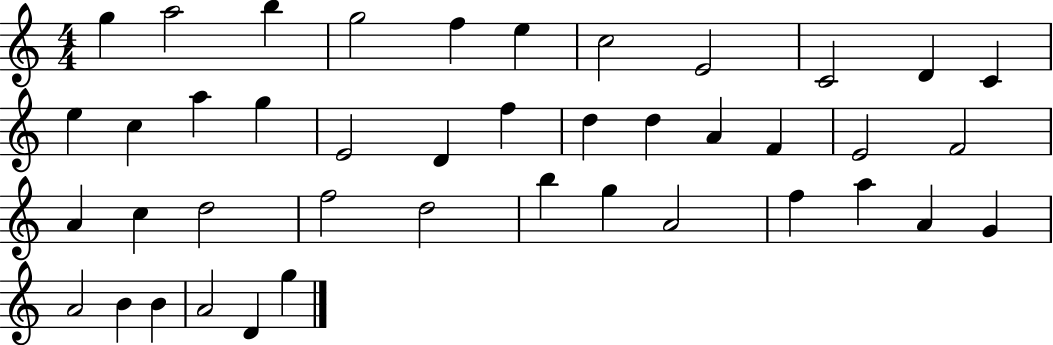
{
  \clef treble
  \numericTimeSignature
  \time 4/4
  \key c \major
  g''4 a''2 b''4 | g''2 f''4 e''4 | c''2 e'2 | c'2 d'4 c'4 | \break e''4 c''4 a''4 g''4 | e'2 d'4 f''4 | d''4 d''4 a'4 f'4 | e'2 f'2 | \break a'4 c''4 d''2 | f''2 d''2 | b''4 g''4 a'2 | f''4 a''4 a'4 g'4 | \break a'2 b'4 b'4 | a'2 d'4 g''4 | \bar "|."
}